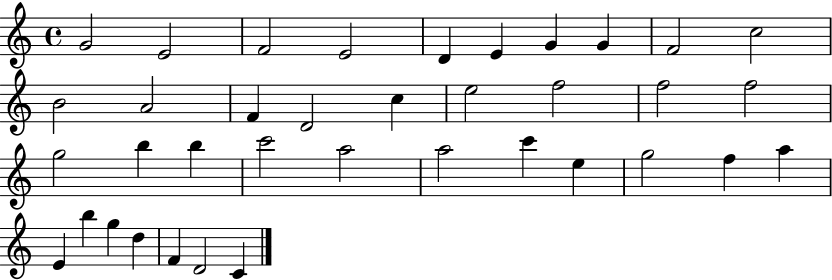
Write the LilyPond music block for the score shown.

{
  \clef treble
  \time 4/4
  \defaultTimeSignature
  \key c \major
  g'2 e'2 | f'2 e'2 | d'4 e'4 g'4 g'4 | f'2 c''2 | \break b'2 a'2 | f'4 d'2 c''4 | e''2 f''2 | f''2 f''2 | \break g''2 b''4 b''4 | c'''2 a''2 | a''2 c'''4 e''4 | g''2 f''4 a''4 | \break e'4 b''4 g''4 d''4 | f'4 d'2 c'4 | \bar "|."
}